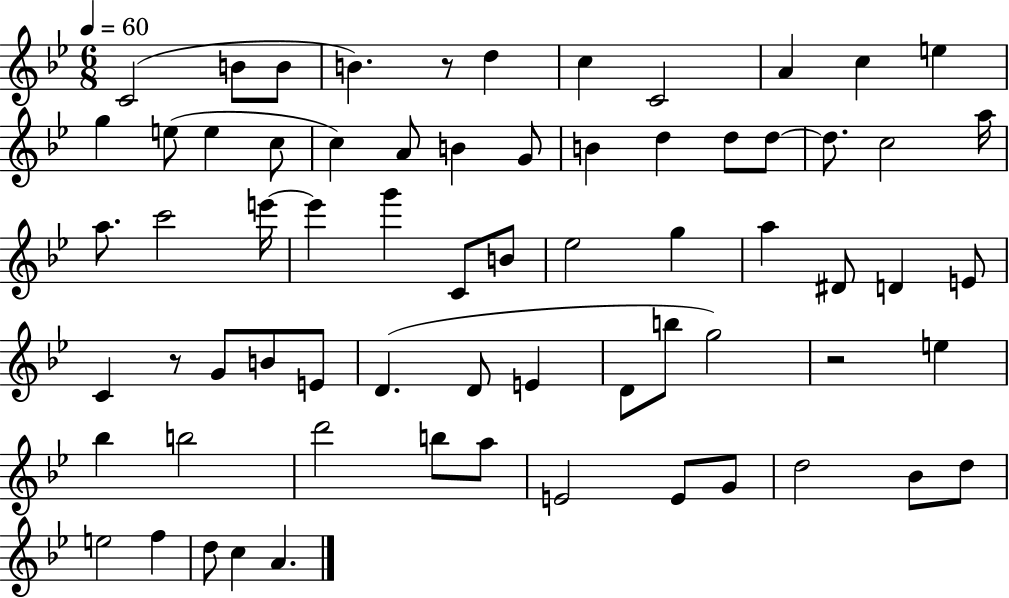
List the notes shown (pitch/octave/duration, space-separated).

C4/h B4/e B4/e B4/q. R/e D5/q C5/q C4/h A4/q C5/q E5/q G5/q E5/e E5/q C5/e C5/q A4/e B4/q G4/e B4/q D5/q D5/e D5/e D5/e. C5/h A5/s A5/e. C6/h E6/s E6/q G6/q C4/e B4/e Eb5/h G5/q A5/q D#4/e D4/q E4/e C4/q R/e G4/e B4/e E4/e D4/q. D4/e E4/q D4/e B5/e G5/h R/h E5/q Bb5/q B5/h D6/h B5/e A5/e E4/h E4/e G4/e D5/h Bb4/e D5/e E5/h F5/q D5/e C5/q A4/q.